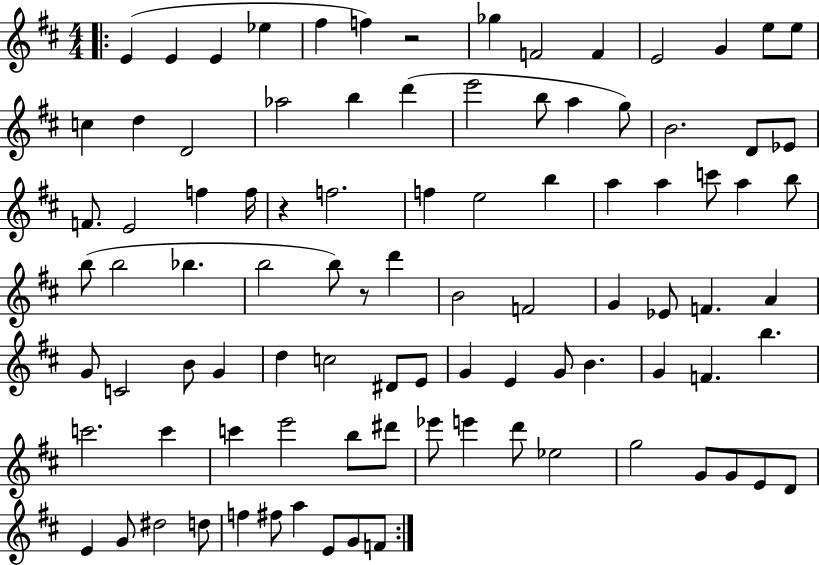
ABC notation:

X:1
T:
M:4/4
L:1/8
K:D
|: (E2 E2 E2 _e2 | f2 =f2) z4 | _g2 =F4 =F2 | E4 G2 e e |
=c2 d2 D4 | _a4 b2 (d'2 | e'4 b a2 g) | B6 D _E |
=F3/2 E4 =f2 =f/2 | z2 =f6 | =f2 e4 b2 | a2 a2 =c' a2 b |
(b b4 _b3 | b4 b) z d'2 | B4 =F4 | G2 _E =F3 A2 |
G =C4 B G2 | d2 =c4 ^D E | G2 E2 G B3 | G2 =F3 b3 |
=c'6 =c'2 | =c'2 e'4 b ^d' | _e' =e'2 d' _e4 | g4 G G E D |
E2 G ^d4 =d | =f2 ^f a2 E G =F :|